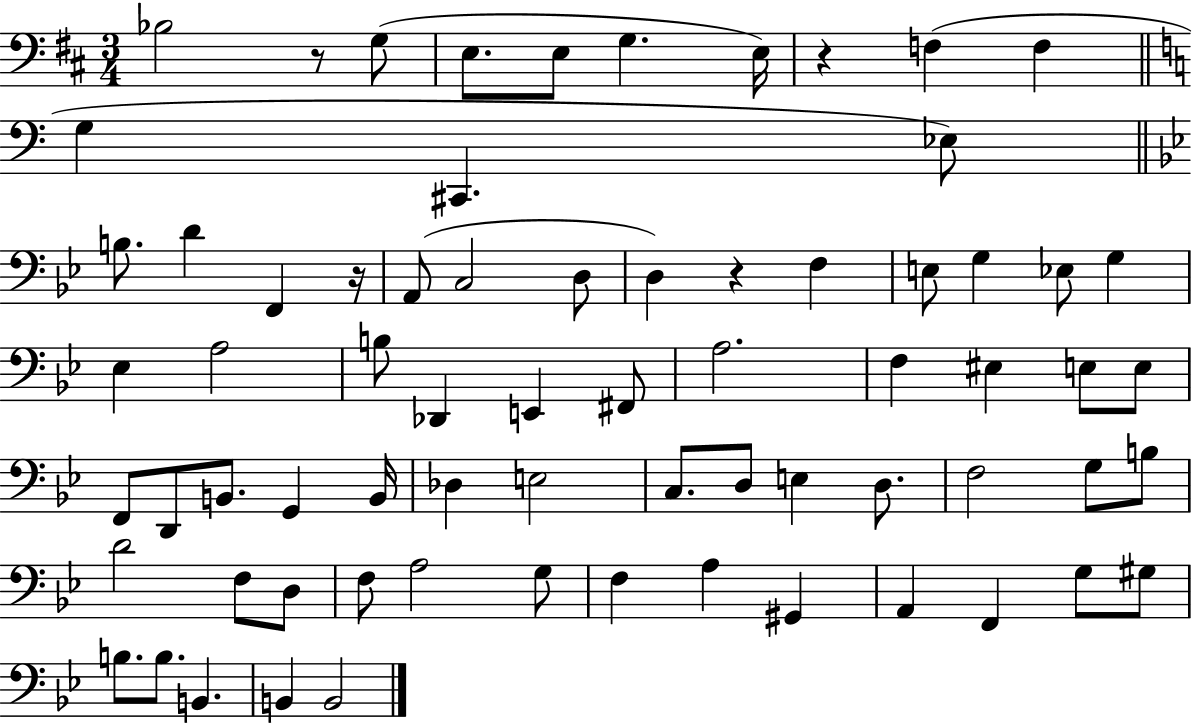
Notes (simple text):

Bb3/h R/e G3/e E3/e. E3/e G3/q. E3/s R/q F3/q F3/q G3/q C#2/q. Eb3/e B3/e. D4/q F2/q R/s A2/e C3/h D3/e D3/q R/q F3/q E3/e G3/q Eb3/e G3/q Eb3/q A3/h B3/e Db2/q E2/q F#2/e A3/h. F3/q E#3/q E3/e E3/e F2/e D2/e B2/e. G2/q B2/s Db3/q E3/h C3/e. D3/e E3/q D3/e. F3/h G3/e B3/e D4/h F3/e D3/e F3/e A3/h G3/e F3/q A3/q G#2/q A2/q F2/q G3/e G#3/e B3/e. B3/e. B2/q. B2/q B2/h